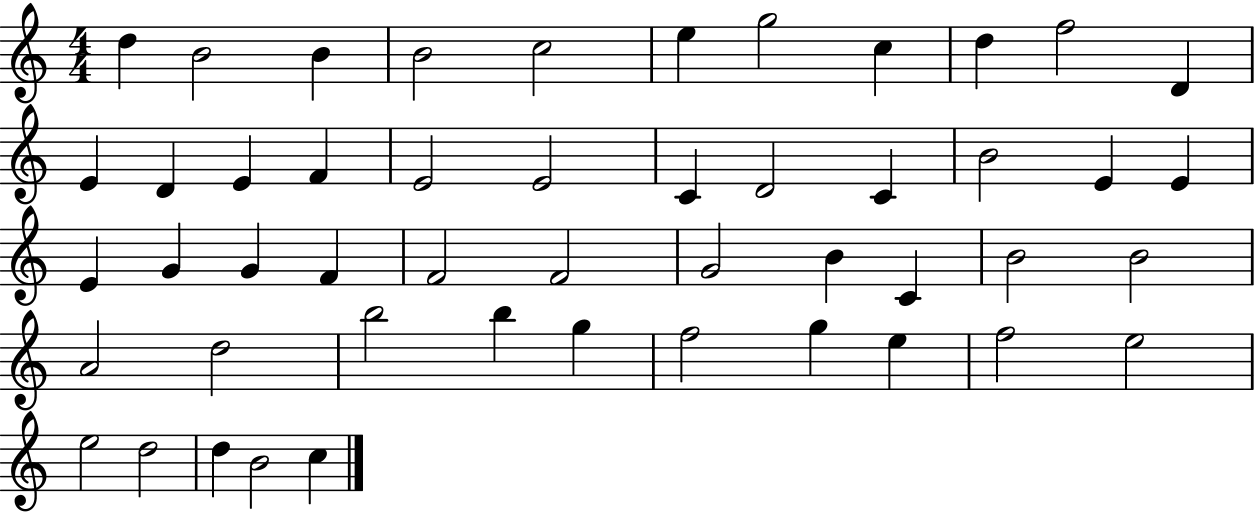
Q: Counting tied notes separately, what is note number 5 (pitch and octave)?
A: C5